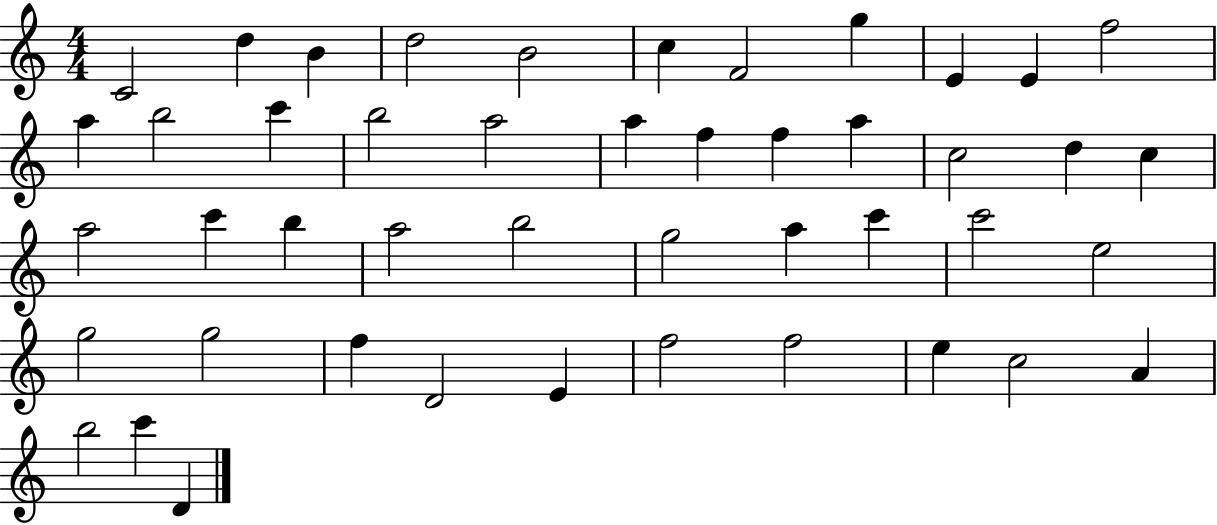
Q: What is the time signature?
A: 4/4